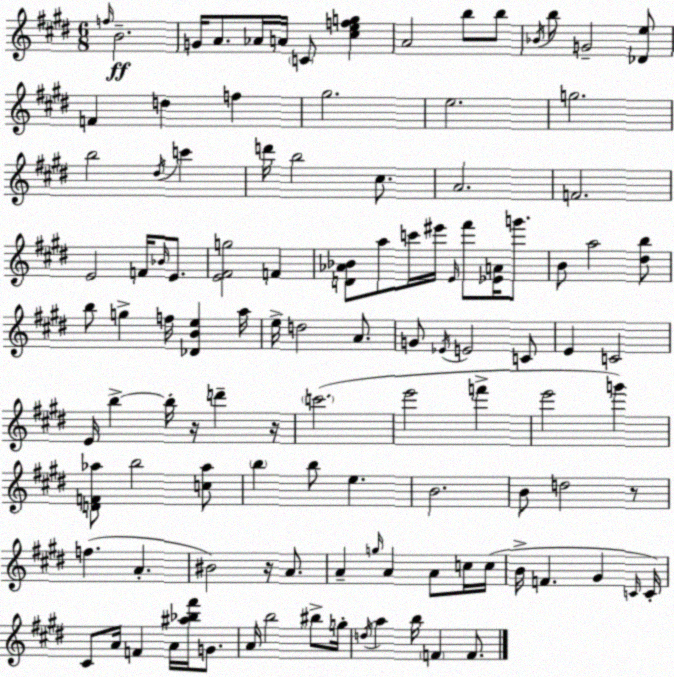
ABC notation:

X:1
T:
M:6/8
L:1/8
K:E
{=f/2} !ff!!tenuto!B6 | =G/2 A3/2 _A/2 =A/2 =C [^ce=f=g]2 | A4 b b | {/_B/2} =b !tenuto!=G4 [_De] |
=F2 =d2 =f2 | g6 | e6 | =g6 |
b4 {/d/2} =c'2 | =d'/2 b4 c3/2 | A6 | =F6 |
E4 =F/2 {_B/2} E3/2 | [EF=g]4 =F2 | [=D_A_B] =a =c'/2 ^e'/2 {=E/2} f' [_E=A]/2 =g'3/2 | B a4 [db] |
b !accent!=g2 =f/2 [_DBe]2 a/2 | !accent!e/2 =d4 A3/2 | =G {/_E/2} =E4 =C | E2 =C4 |
E/2 !accent!b2- .b/2 z/2 !tenuto!=d'2 z/2 | (=c'6 | e'4 !accent!=f'2 | e'4 =g'2) |
[=D=F_a] b4 [=c_a] | b2 b e3 | B6 | B =d4 z |
(=f3 .A3 | ^B4) z/2 A3/2 | !tenuto!A2 {=g/2} A2 A =c/2 (=c/2 | !accent!B/2 =F3 G2 {=C/2} .=C/2) |
C A/2 =F2 A/2 [^a_b^f']/2 =G3/2 | A/2 b4 !accent!^b .=g/2 | {/=d/2} a2 b/2 =F2 =F3/2 |]